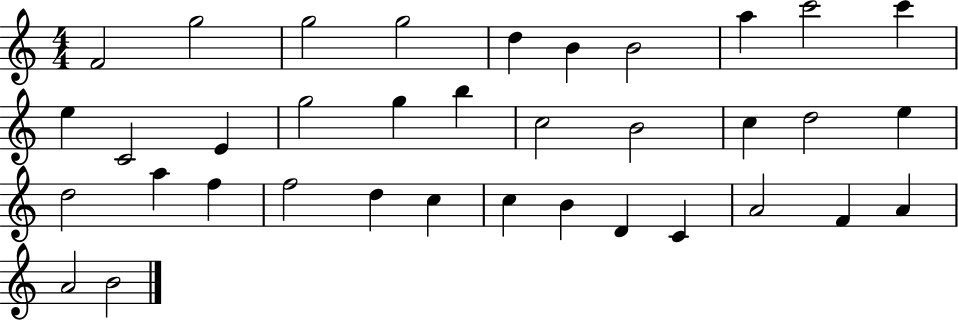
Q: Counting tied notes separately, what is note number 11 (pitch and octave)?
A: E5